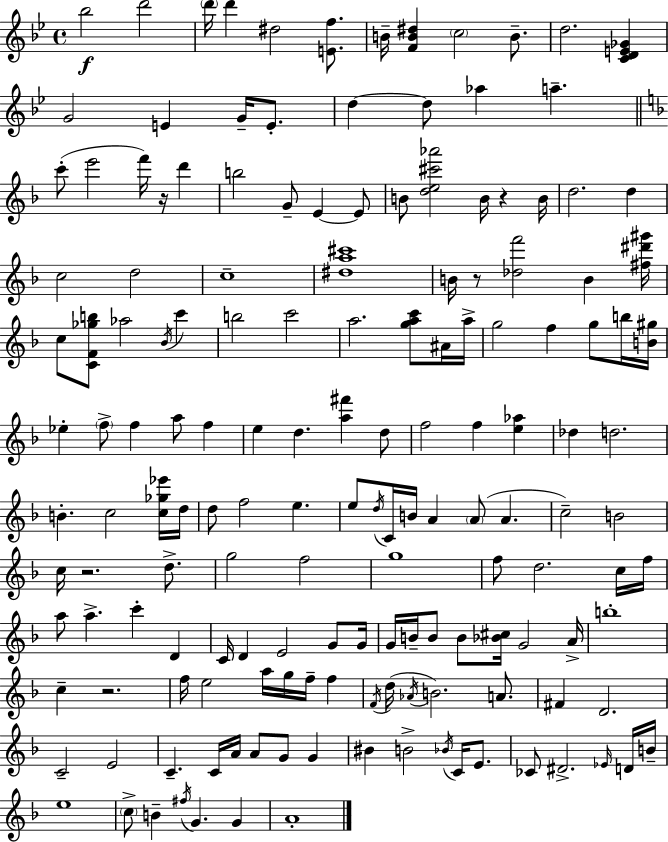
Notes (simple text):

Bb5/h D6/h D6/s D6/q D#5/h [E4,F5]/e. B4/s [F4,B4,D#5]/q C5/h B4/e. D5/h. [C4,D4,E4,Gb4]/q G4/h E4/q G4/s E4/e. D5/q D5/e Ab5/q A5/q. C6/e E6/h F6/s R/s D6/q B5/h G4/e E4/q E4/e B4/e [D5,E5,C#6,Ab6]/h B4/s R/q B4/s D5/h. D5/q C5/h D5/h C5/w [D#5,A5,C#6]/w B4/s R/e [Db5,F6]/h B4/q [F#5,D#6,G#6]/s C5/e [C4,F4,Gb5,B5]/e Ab5/h {Bb4/s} C6/q B5/h C6/h A5/h. [G5,A5,C6]/e A#4/s A5/s G5/h F5/q G5/e B5/s [B4,G#5]/s Eb5/q F5/e F5/q A5/e F5/q E5/q D5/q. [A5,F#6]/q D5/e F5/h F5/q [E5,Ab5]/q Db5/q D5/h. B4/q. C5/h [C5,Gb5,Eb6]/s D5/s D5/e F5/h E5/q. E5/e {D5/s} C4/s B4/s A4/q A4/e A4/q. C5/h B4/h C5/s R/h. D5/e. G5/h F5/h G5/w F5/e D5/h. C5/s F5/s A5/e A5/q. C6/q D4/q C4/s D4/q E4/h G4/e G4/s G4/s B4/s B4/e B4/e [Bb4,C#5]/s G4/h A4/s B5/w C5/q R/h. F5/s E5/h A5/s G5/s F5/s F5/q {F4/s} D5/s {Ab4/s} B4/h. A4/e. F#4/q D4/h. C4/h E4/h C4/q. C4/s A4/s A4/e G4/e G4/q B#4/q B4/h {Bb4/s} C4/s E4/e. Cb4/e D#4/h. {Eb4/s} D4/s B4/s E5/w C5/e B4/q {F#5/s} G4/q. G4/q A4/w